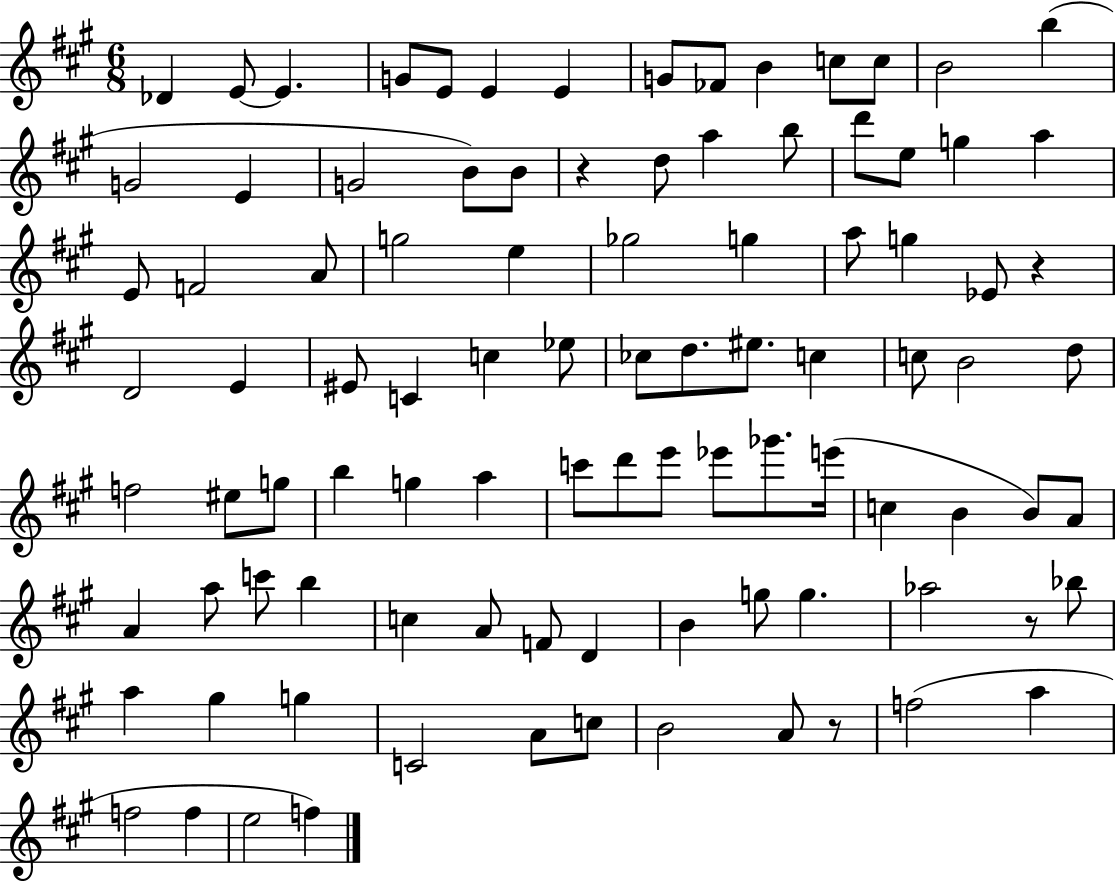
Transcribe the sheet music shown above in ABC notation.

X:1
T:
M:6/8
L:1/8
K:A
_D2 E- E3 | =G E E2 E2 | =G _F B2 =c =c | B4 (b2 |
=G4 E2 | =G4 B) B | z2 d a2 b | d' e =g2 a2 |
E =F4 A | =g4 e2 | _g4 =g2 | a =g2 _E z2 |
D4 E2 | ^E =C2 =c2 _e | _c d3/2 ^e3/2 =c2 | =c B4 d |
=f4 ^e =g | b2 =g2 a2 | =c' d' e' _e' _g'3/2 (=e'/2 | =c2 B2 B) A |
A2 a =c' b2 | =c2 A =F D2 | B2 =g =g3 | _a4 z _b |
a2 g2 =g2 | =C4 A =c | B4 A z | (=f4 a2 |
=f4 =f2 | e4 =f2) |]